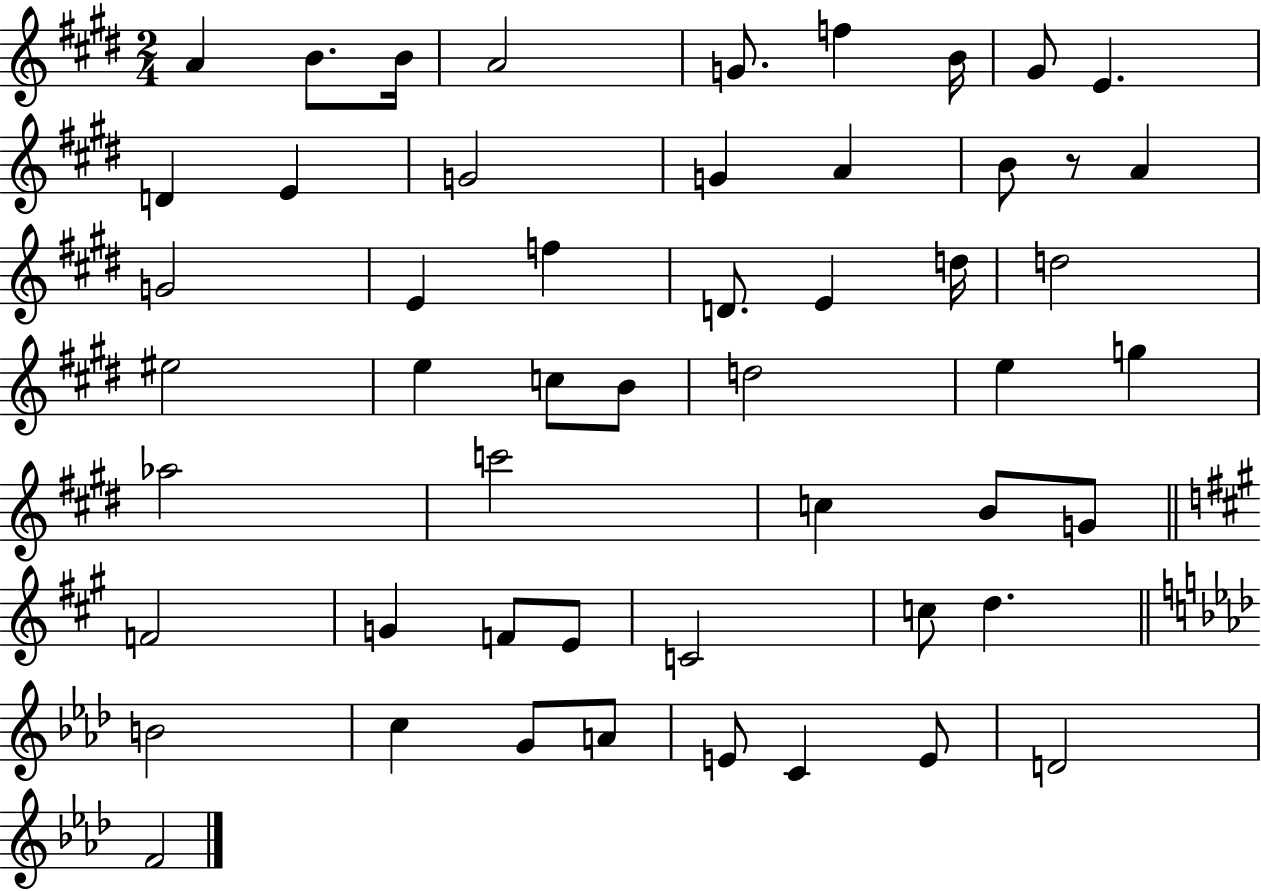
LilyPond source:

{
  \clef treble
  \numericTimeSignature
  \time 2/4
  \key e \major
  a'4 b'8. b'16 | a'2 | g'8. f''4 b'16 | gis'8 e'4. | \break d'4 e'4 | g'2 | g'4 a'4 | b'8 r8 a'4 | \break g'2 | e'4 f''4 | d'8. e'4 d''16 | d''2 | \break eis''2 | e''4 c''8 b'8 | d''2 | e''4 g''4 | \break aes''2 | c'''2 | c''4 b'8 g'8 | \bar "||" \break \key a \major f'2 | g'4 f'8 e'8 | c'2 | c''8 d''4. | \break \bar "||" \break \key f \minor b'2 | c''4 g'8 a'8 | e'8 c'4 e'8 | d'2 | \break f'2 | \bar "|."
}